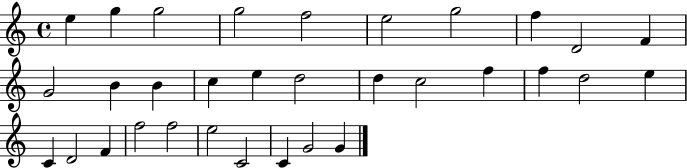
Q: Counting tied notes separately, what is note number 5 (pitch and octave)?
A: F5